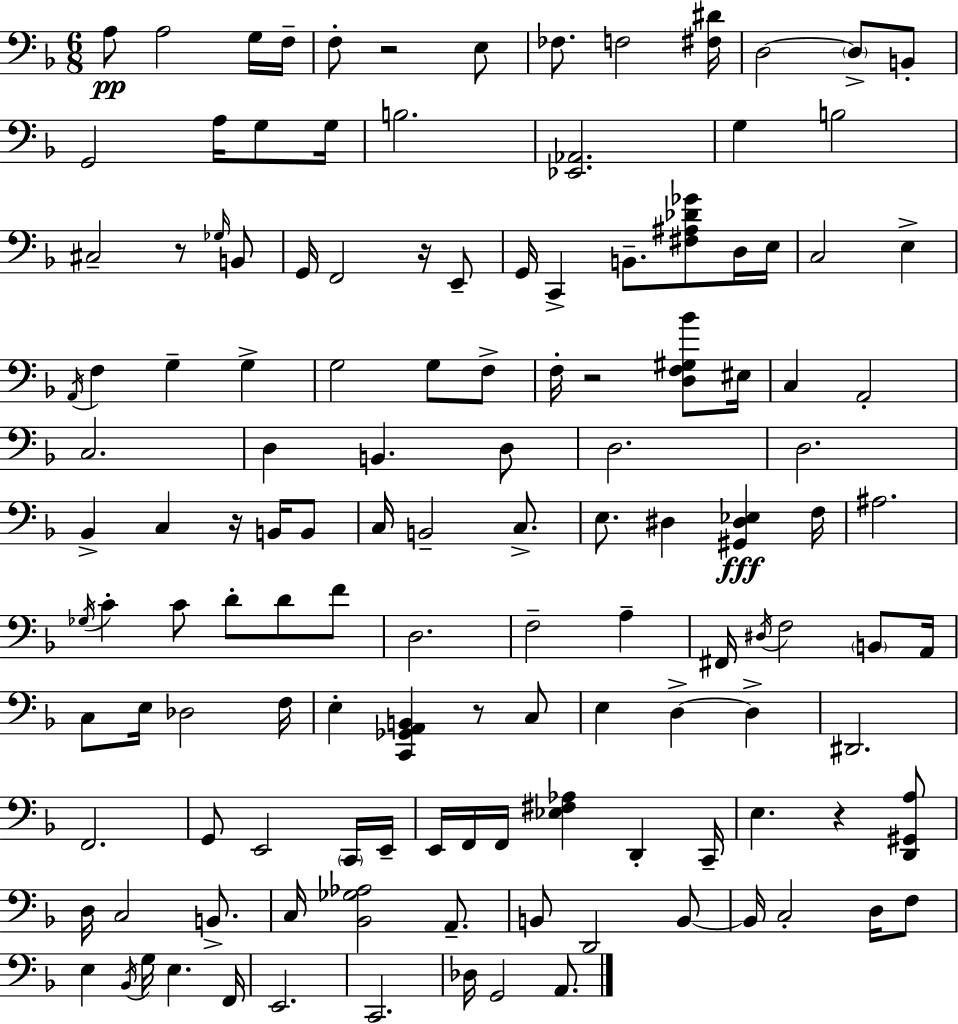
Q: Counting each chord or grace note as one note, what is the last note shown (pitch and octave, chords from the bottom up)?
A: A2